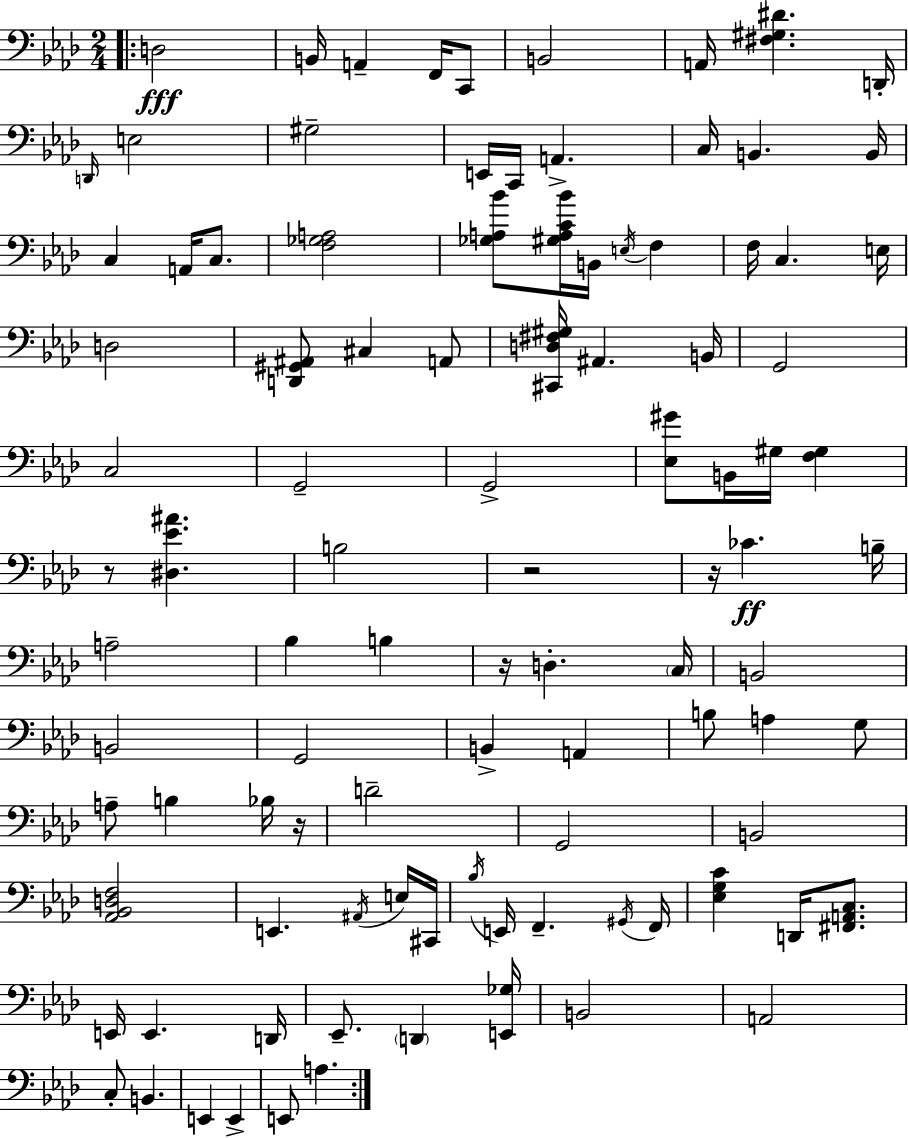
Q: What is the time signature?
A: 2/4